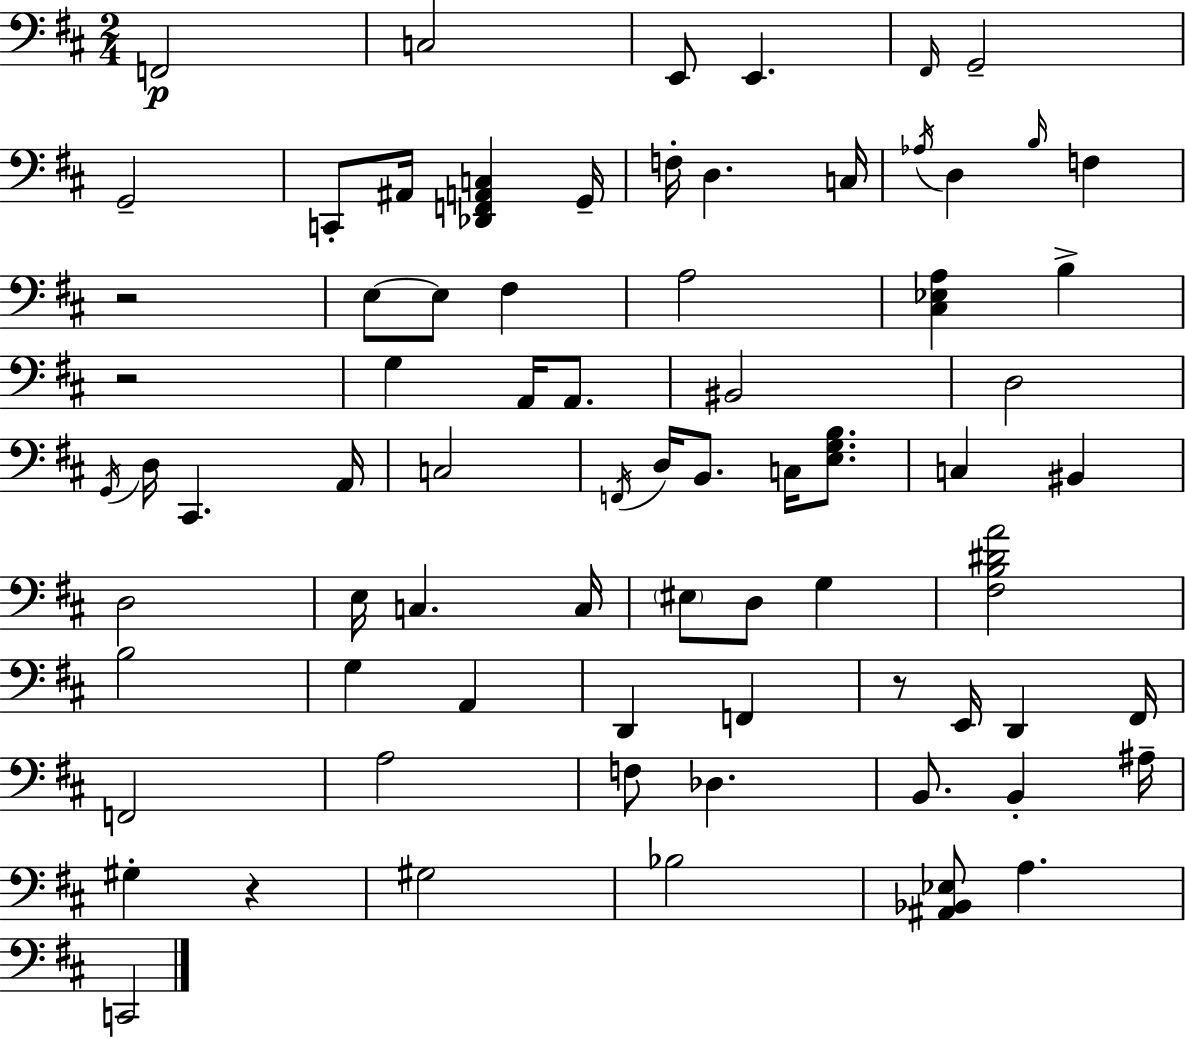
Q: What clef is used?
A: bass